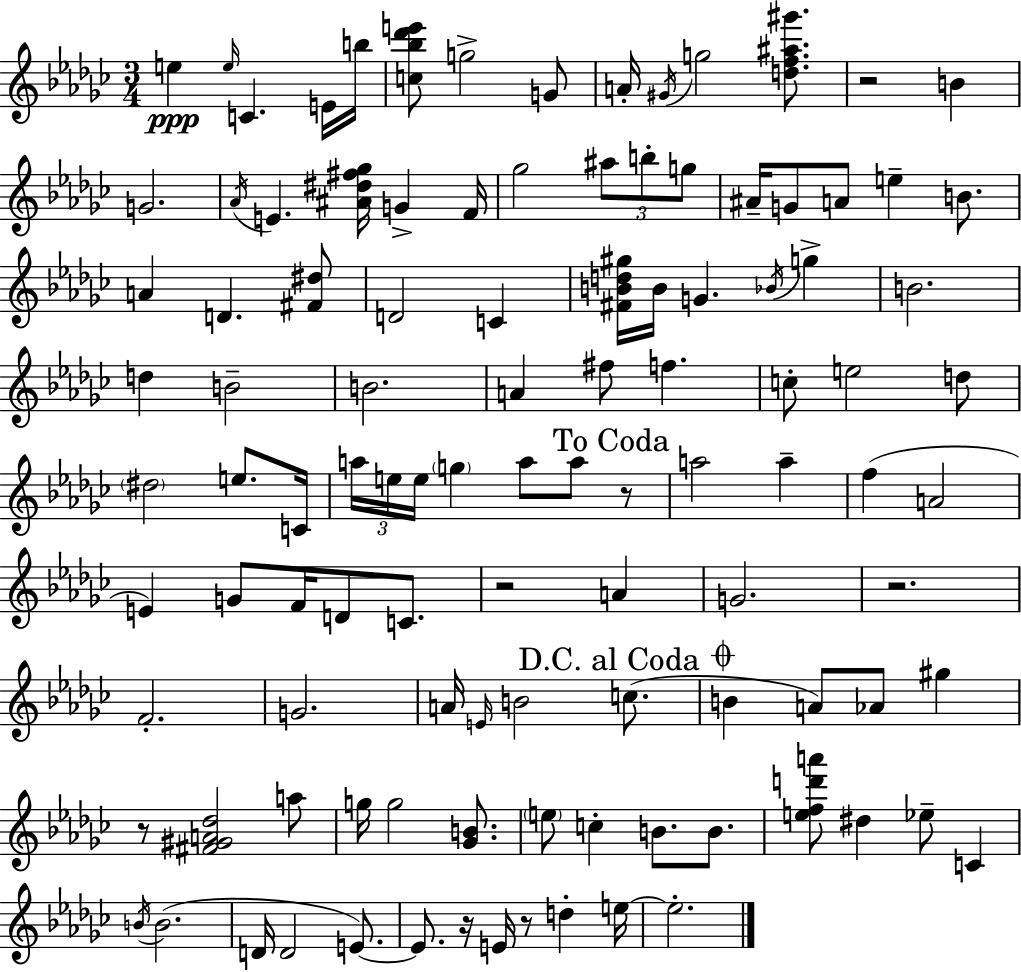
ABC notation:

X:1
T:
M:3/4
L:1/8
K:Ebm
!ppp!=e2 {=e/2} =C3 =E/2 =b/2 | [=cbd'=e'] !accent!=g4 =G | .=A/2 {/^G/2} =g4 [=df^a^g']3/2 | z4 =B2 |
=G6 | {/A/2} =E3 [^A^d^fg]/2 !accent!=G2 =F/2 | g4 (3^a .=b =g | !tenuto!^A/2 =G =A !tenuto!=e2 =B3/2 |
=A2 =D3 [^F^d] | =D4 =C2 | [^F=B=d^g]/2 =B/2 =G3 {/_B/2} !accent!=g2 | =B6 |
=d2 !tenuto!=B4 | =B6 | =A2 ^f =f3 | .=c =e4 =d |
^d4 =e3/2 =C/2 | (3=a/2 =e/2 =e/2 =g2 =a =a z "^To Coda"| =a4 !tenuto!=a2 | (f2 =A4 |
=E2) =G F/2 =D =C3/2 | z4 =A2 | =G6 | z6 |
.F6 | =G6 | =A/2 {=E/2} =B4 (=c3/2 "^D.C. al Coda"| !coda!=B2 =A) _A ^g2 |
z [^F^G=Ad]4 =a | =g/2 =g4 [_G=B]3/2 | =e .=c2 =B3/2 =B3/2 | [=ef=d'=a'] ^d2 !tenuto!_e =C2 |
{/=B/2} (=B6 | =D/2 =D4 =E3/2-) | =E3/2 z/2 =E/2 z .=d2 =e/2- | .=e6 |]